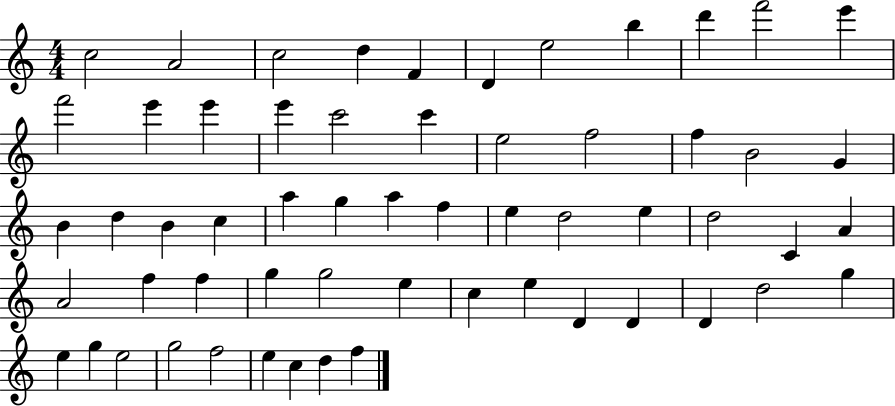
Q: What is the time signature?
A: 4/4